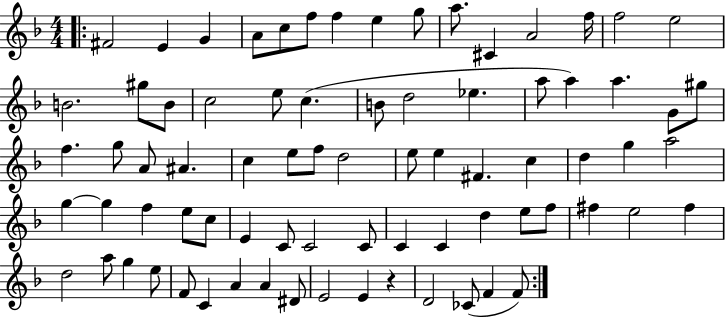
{
  \clef treble
  \numericTimeSignature
  \time 4/4
  \key f \major
  \repeat volta 2 { \bar ".|:" fis'2 e'4 g'4 | a'8 c''8 f''8 f''4 e''4 g''8 | a''8. cis'4 a'2 f''16 | f''2 e''2 | \break b'2. gis''8 b'8 | c''2 e''8 c''4.( | b'8 d''2 ees''4. | a''8 a''4) a''4. g'8 gis''8 | \break f''4. g''8 a'8 ais'4. | c''4 e''8 f''8 d''2 | e''8 e''4 fis'4. c''4 | d''4 g''4 a''2 | \break g''4~ g''4 f''4 e''8 c''8 | e'4 c'8 c'2 c'8 | c'4 c'4 d''4 e''8 f''8 | fis''4 e''2 fis''4 | \break d''2 a''8 g''4 e''8 | f'8 c'4 a'4 a'4 dis'8 | e'2 e'4 r4 | d'2 ces'8( f'4 f'8) | \break }
}